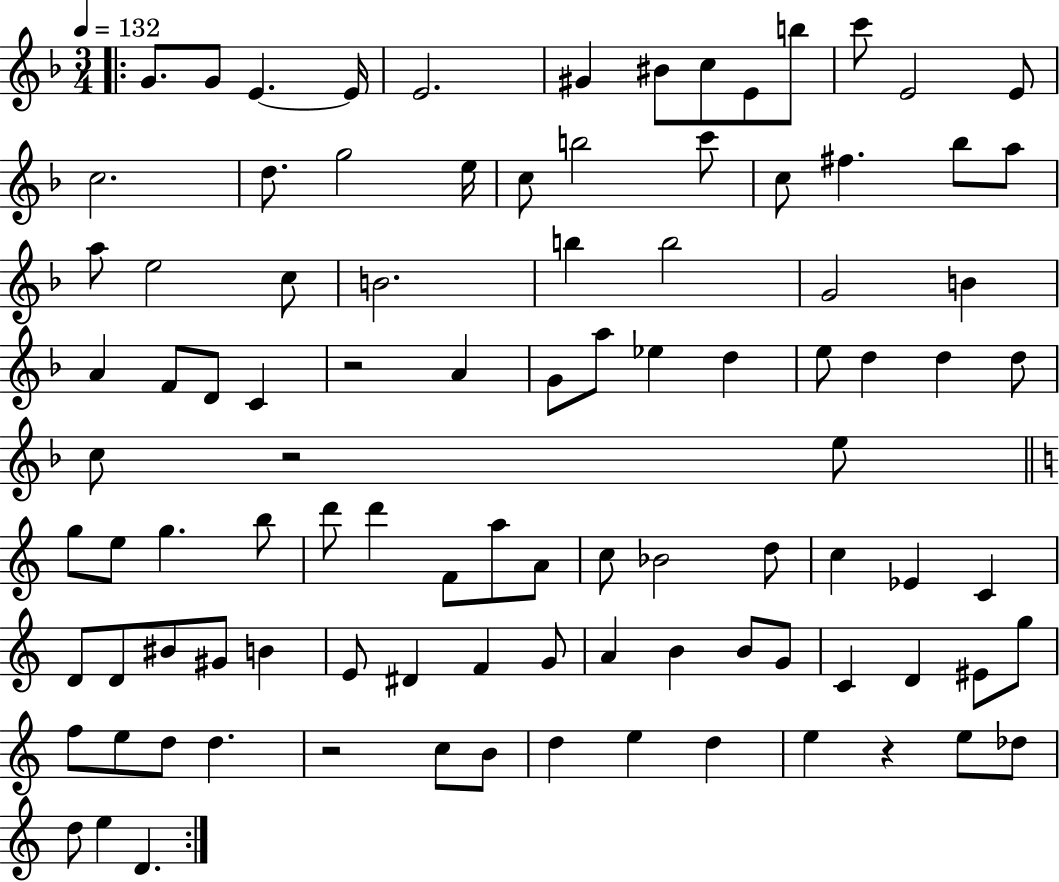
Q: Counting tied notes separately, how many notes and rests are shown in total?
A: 98